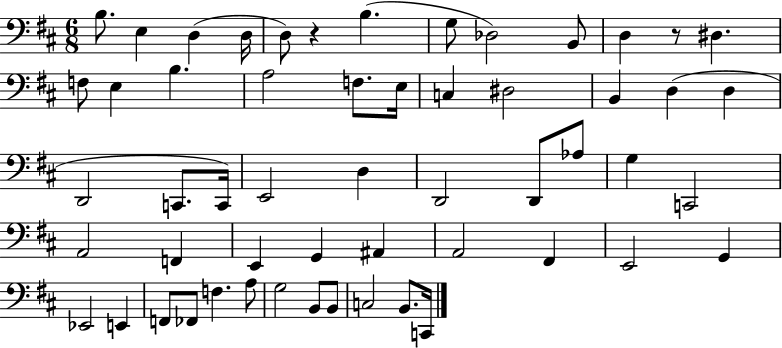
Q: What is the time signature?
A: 6/8